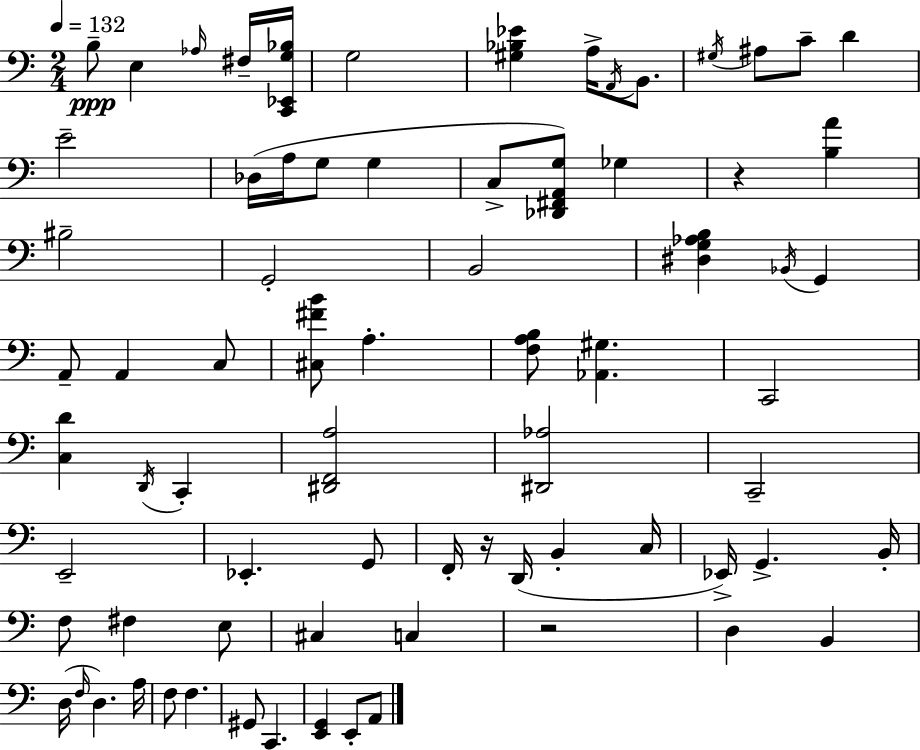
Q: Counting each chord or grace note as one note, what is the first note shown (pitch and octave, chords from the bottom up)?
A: B3